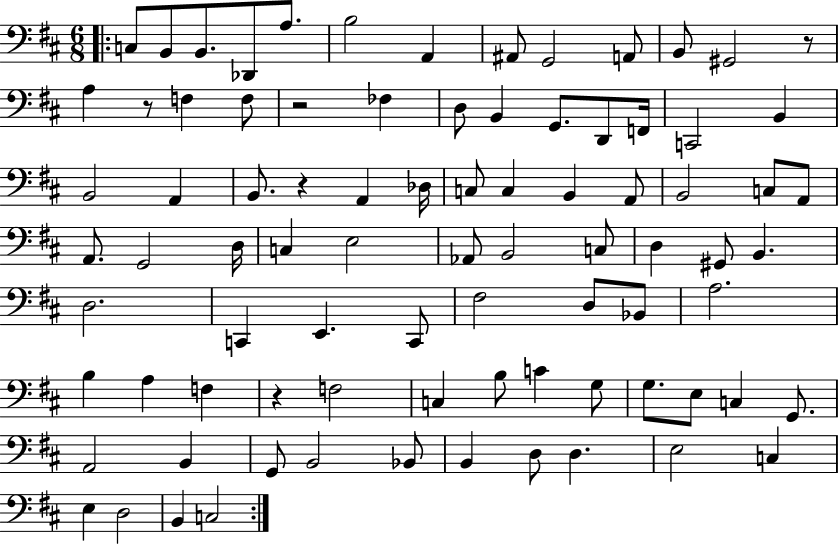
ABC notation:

X:1
T:
M:6/8
L:1/8
K:D clef=bass
|: =C, B,, B,,3/2 _D,, A,3/2 | B,4 A,,2 | ^A,, G,,4 =A,, | B,, ^G,,4 z |
A,2 z =F,2 =F, | z4 _F,2 | D, B,,2 G,,3/2 D,, =F,,/2 | =C,,4 B,,2 |
B,,4 A,,2 | B,,3/2 z2 A,,2 _D,/2 | =C, =C,2 B,,2 A,, | B,,4 =C, A,, |
A,,3/2 G,,4 D,/2 | =C,2 E,4 | _A,, B,,4 =C, | D,2 ^G,, B,,3 |
D,6 | =C,,2 E,,3 =C,, | F,4 D, _B,, | A,6 |
B,2 A,2 =F,2 | z2 =F,4 | =C,2 B, =C2 G, | G,3/2 E, =C,2 G,,3/2 |
A,,4 B,,2 | G,, B,,4 _B,, | B,,2 D, D,3 | E,4 =C,2 |
E,2 D,4 | B,,2 =C,4 :|